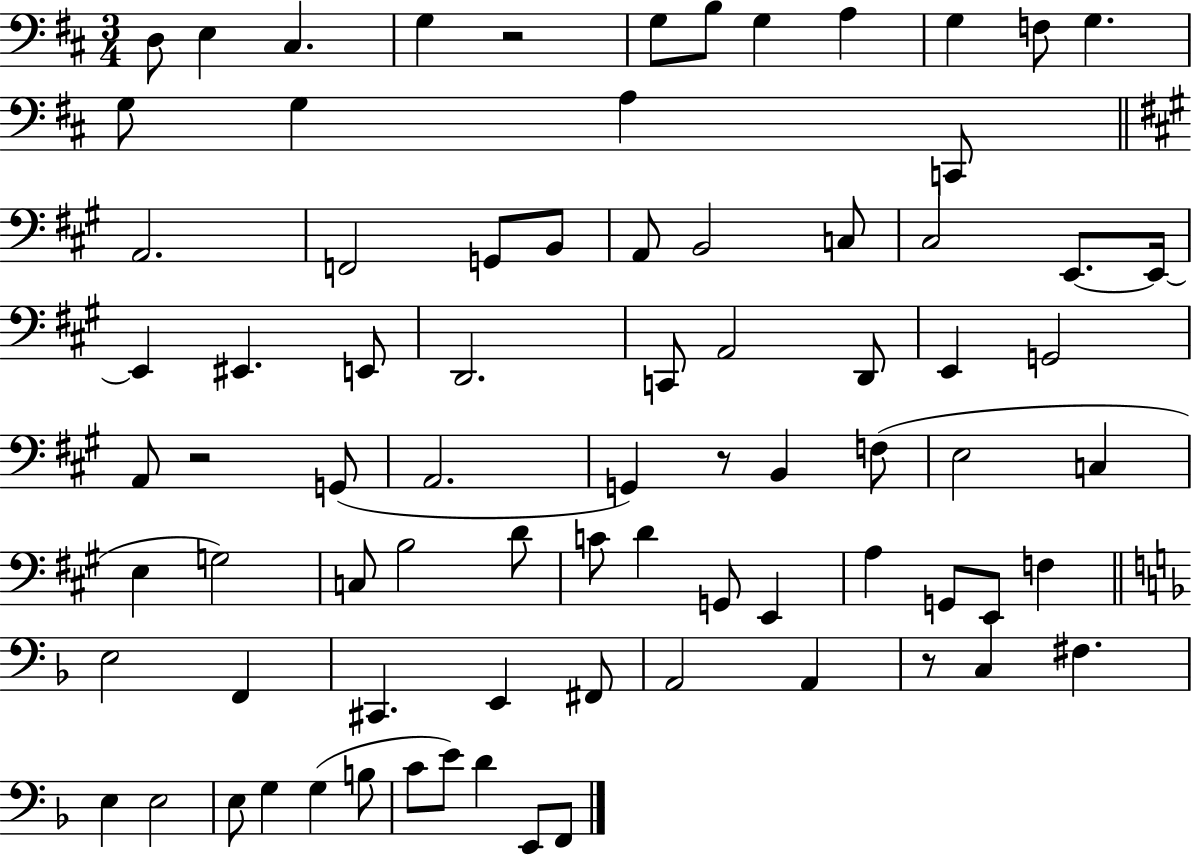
D3/e E3/q C#3/q. G3/q R/h G3/e B3/e G3/q A3/q G3/q F3/e G3/q. G3/e G3/q A3/q C2/e A2/h. F2/h G2/e B2/e A2/e B2/h C3/e C#3/h E2/e. E2/s E2/q E#2/q. E2/e D2/h. C2/e A2/h D2/e E2/q G2/h A2/e R/h G2/e A2/h. G2/q R/e B2/q F3/e E3/h C3/q E3/q G3/h C3/e B3/h D4/e C4/e D4/q G2/e E2/q A3/q G2/e E2/e F3/q E3/h F2/q C#2/q. E2/q F#2/e A2/h A2/q R/e C3/q F#3/q. E3/q E3/h E3/e G3/q G3/q B3/e C4/e E4/e D4/q E2/e F2/e